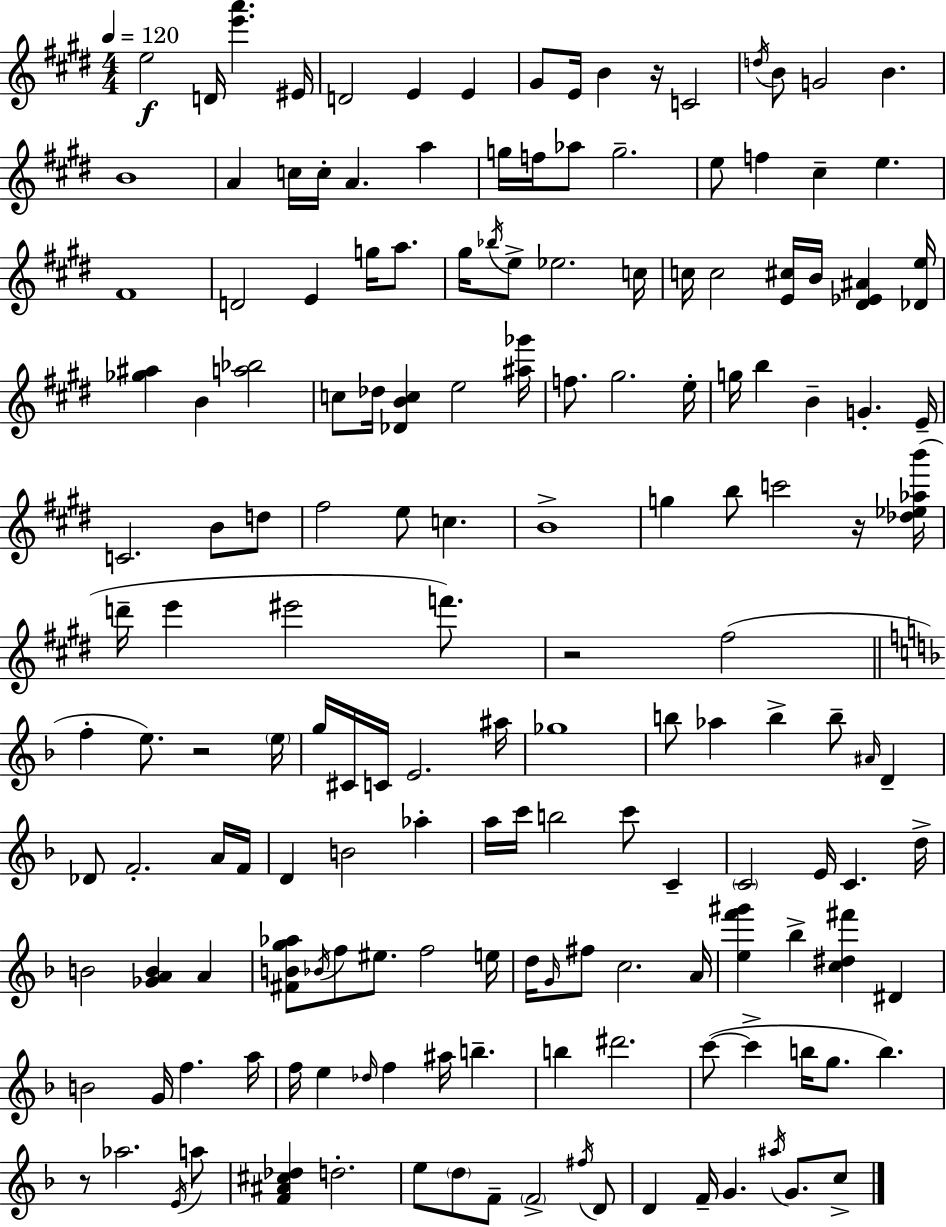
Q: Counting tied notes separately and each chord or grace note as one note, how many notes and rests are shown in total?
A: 165